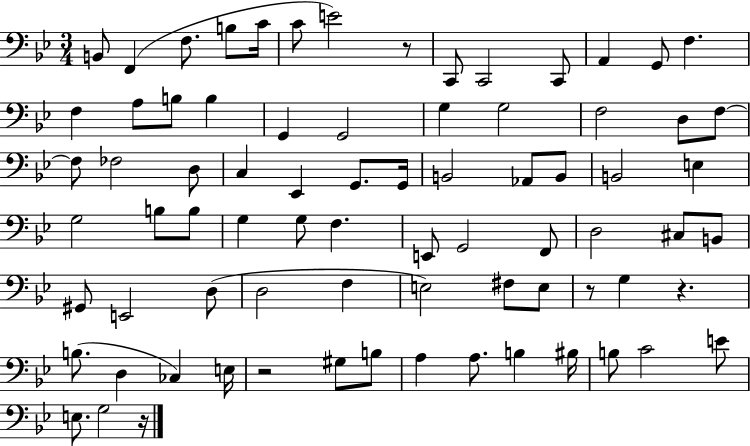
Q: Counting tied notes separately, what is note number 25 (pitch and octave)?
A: F3